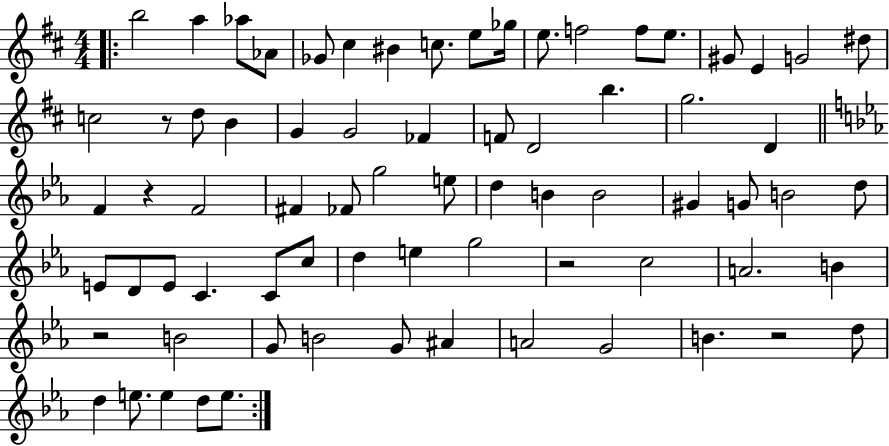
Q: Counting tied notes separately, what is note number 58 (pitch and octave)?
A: G4